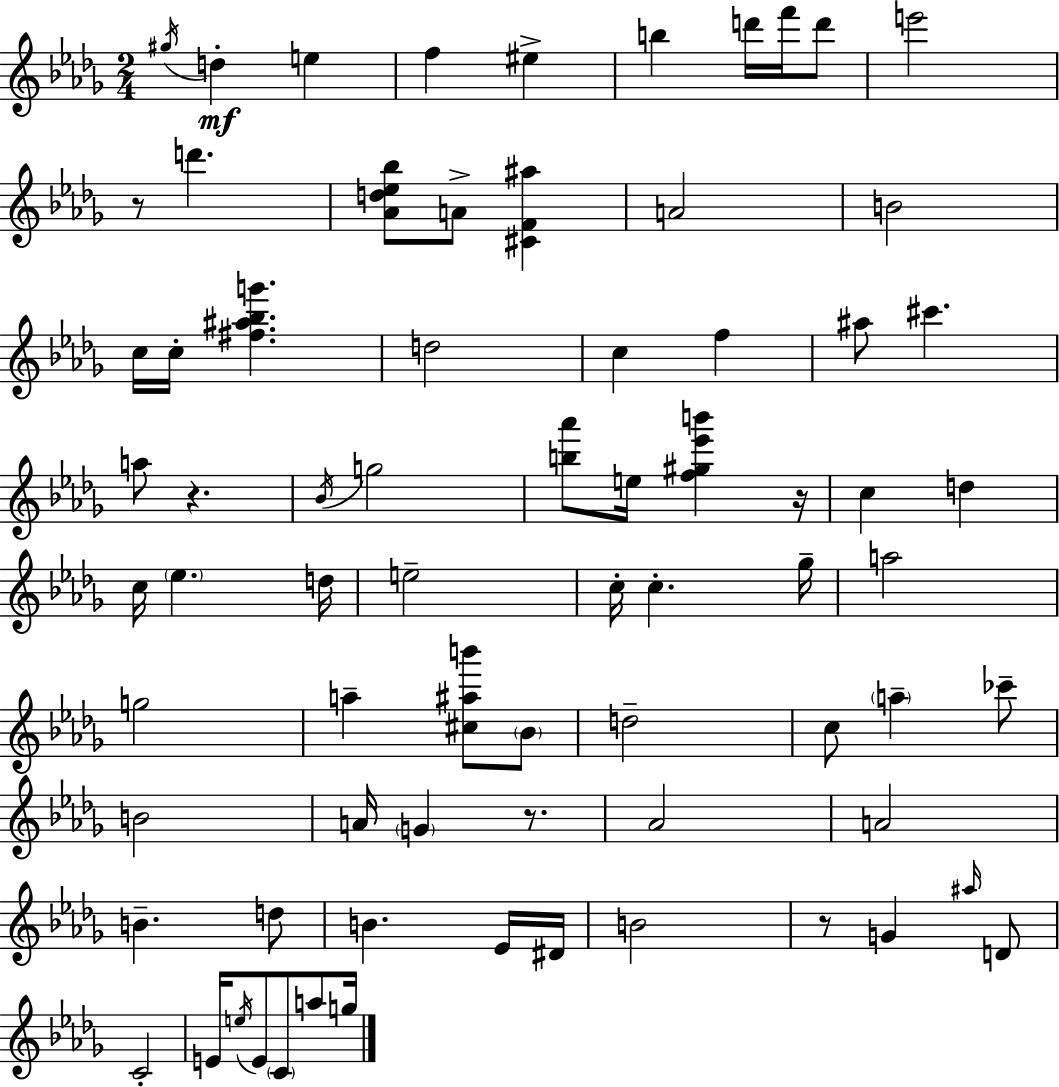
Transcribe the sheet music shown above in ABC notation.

X:1
T:
M:2/4
L:1/8
K:Bbm
{/^g/2} !mf!.=d2 =e2 | f2 !accent!^e2 | =b2 =d'/2 f'/2 =d' | =e'4 |
z =d'3 | [A=deb] !accent!=A [^CF^a]2 | =A4 | =B4 |
c/2 .c/2 [^f^ab=g']3 | =d4 | c2 f2 | ^a ^c'3 |
=a z3 | {/B/2} =g4 | [=ba'] =e/2 [f^g_e'=b']2 z/2 | c2 =d2 |
c/2 e3 =d/2 | !tenuto!=e4 | .c/2 .c3 !tenuto!g/2 | =a4 |
=g4 | !tenuto!=a2 [^c^a=b'] _B | !tenuto!=d4 | c !tenuto!=a2 !tenuto!_c' |
=B4 | =A/2 =G2 z3/2 | A4 | =A4 |
!tenuto!=B3 =d | =B3 E/2 ^D/2 | =B4 | z =G2 {^a/2} =D |
.C4 | =E/2 {/=e/2} =E C =a =g/2 |]